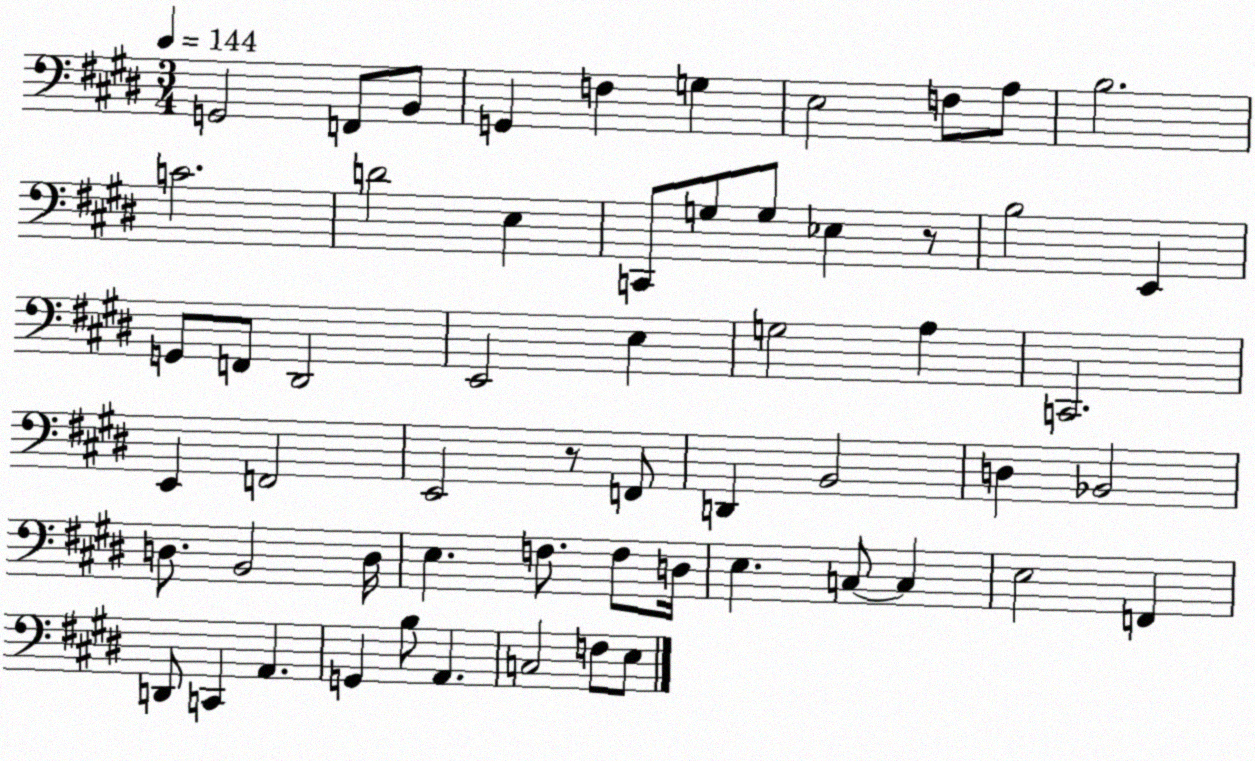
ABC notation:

X:1
T:
M:3/4
L:1/8
Q:1/4=144
K:E clef=bass
=G,,4 =F,, B,, | =G,,2 =F,2 =G,2 | E,4 =F, A, | B,6 |
=C6 | =D4 E,2 | =C,, =G, =G, _E,2 z | B,4 E,,2 |
=G,, =F,, D,,4 | E,,4 E,2 | =G,4 A,2 | =C,,6 |
E,,2 =F,,4 | E,,4 z =F,, | =D,,2 B,,4 | =D,2 _B,,4 |
=D,3/2 B,,4 =D,/2 | E,3 =F,3/2 =F, =D,/2 | E,3 =C,- =C,2 | E,4 =F,,2 |
=D,, =C,,2 A,,3 | =G,,2 B, A,,3 | =C,4 =F, E, |]